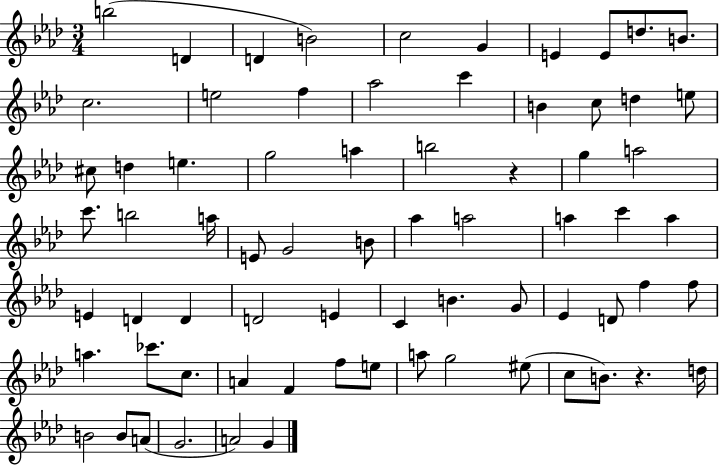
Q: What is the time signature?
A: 3/4